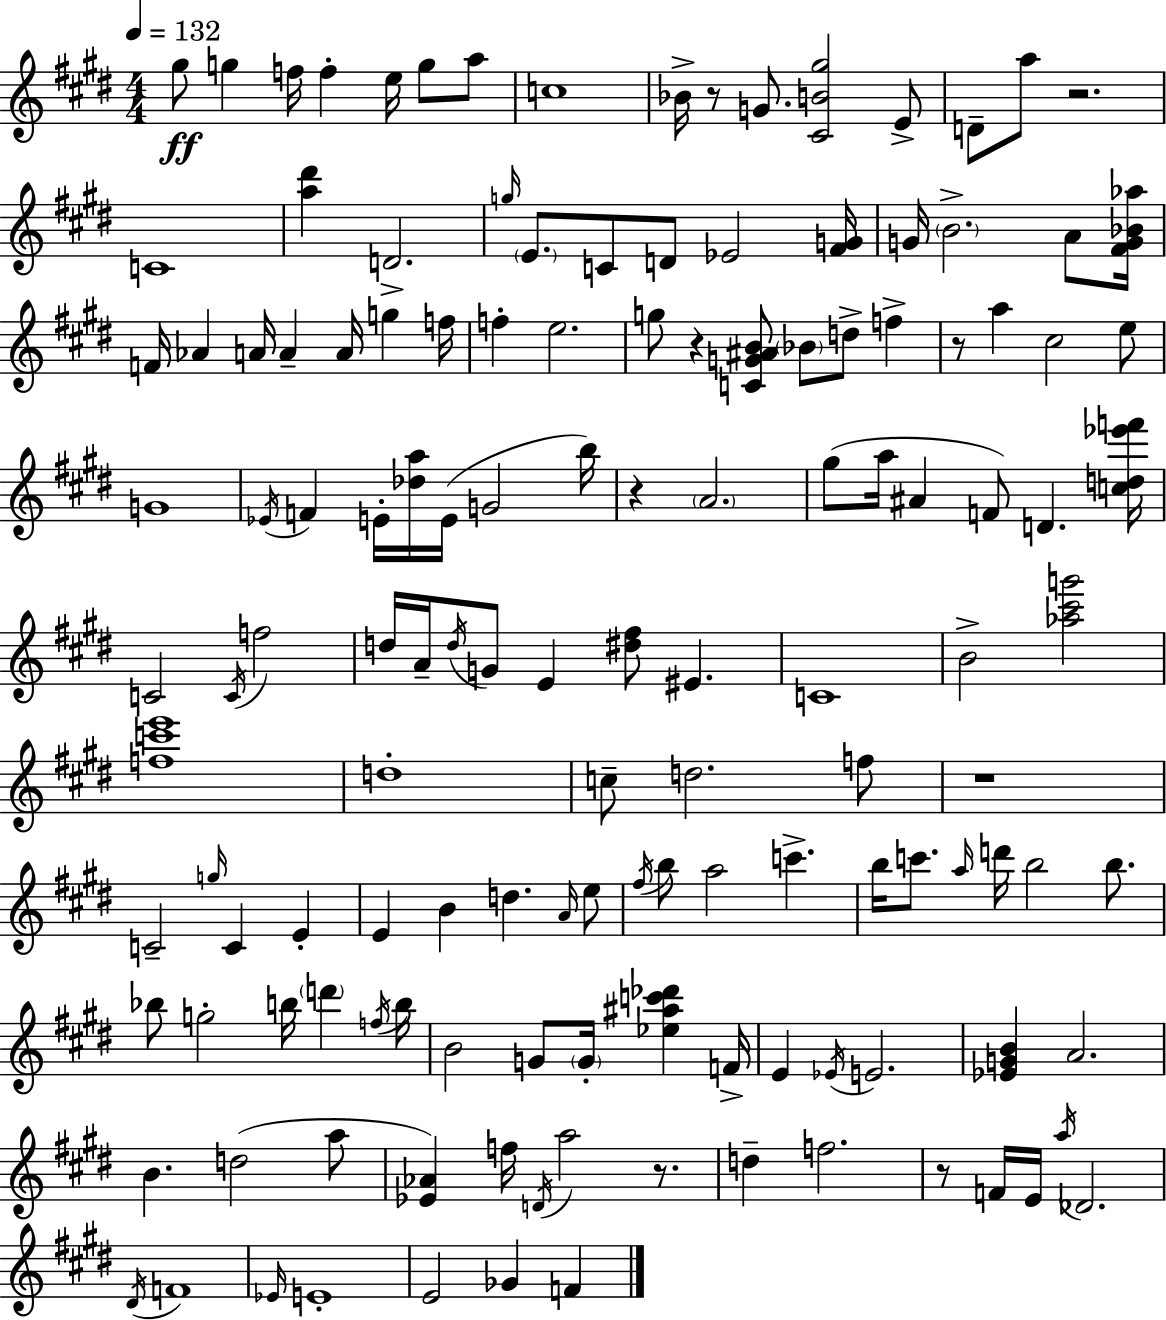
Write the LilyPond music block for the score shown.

{
  \clef treble
  \numericTimeSignature
  \time 4/4
  \key e \major
  \tempo 4 = 132
  gis''8\ff g''4 f''16 f''4-. e''16 g''8 a''8 | c''1 | bes'16-> r8 g'8. <cis' b' gis''>2 e'8-> | d'8-- a''8 r2. | \break c'1 | <a'' dis'''>4 d'2.-> | \grace { g''16 } \parenthesize e'8. c'8 d'8 ees'2 <fis' g'>16 | g'16 \parenthesize b'2.-> a'8 <fis' g' bes' aes''>16 | \break f'16 aes'4 a'16 a'4-- a'16 g''4 f''16 | f''4-. e''2. | g''8 r4 <c' g' ais' b'>8 \parenthesize bes'8 d''8-> f''4-> | r8 a''4 cis''2 e''8 | \break g'1 | \acciaccatura { ees'16 } f'4 e'16-. <des'' a''>16 e'16( g'2 b''16) | r4 \parenthesize a'2. | gis''8( a''16 ais'4 f'8) d'4. <c'' d'' ees''' f'''>16 | \break c'2 \acciaccatura { c'16 } f''2 | d''16 a'16-- \acciaccatura { d''16 } g'8 e'4 <dis'' fis''>8 eis'4. | c'1 | b'2-> <aes'' cis''' g'''>2 | \break <f'' c''' e'''>1 | d''1-. | c''8-- d''2. f''8 | r1 | \break c'2-- \grace { g''16 } c'4 e'4-. | e'4 b'4 d''4. \grace { a'16 } e''8 | \acciaccatura { fis''16 } b''8 a''2 c'''4.-> | b''16 c'''8. \grace { a''16 } d'''16 b''2 b''8. | \break bes''8 g''2-. b''16 \parenthesize d'''4 \acciaccatura { f''16 } b''16 | b'2 g'8 \parenthesize g'16-. <ees'' ais'' c''' des'''>4 f'16-> | e'4 \acciaccatura { ees'16 } e'2. | <ees' g' b'>4 a'2. | \break b'4. d''2( a''8 | <ees' aes'>4) f''16 \acciaccatura { d'16 } a''2 r8. | d''4-- f''2. | r8 f'16 e'16 \acciaccatura { a''16 } des'2. | \break \acciaccatura { dis'16 } f'1 | \grace { ees'16 } e'1-. | e'2 ges'4 f'4 | \bar "|."
}